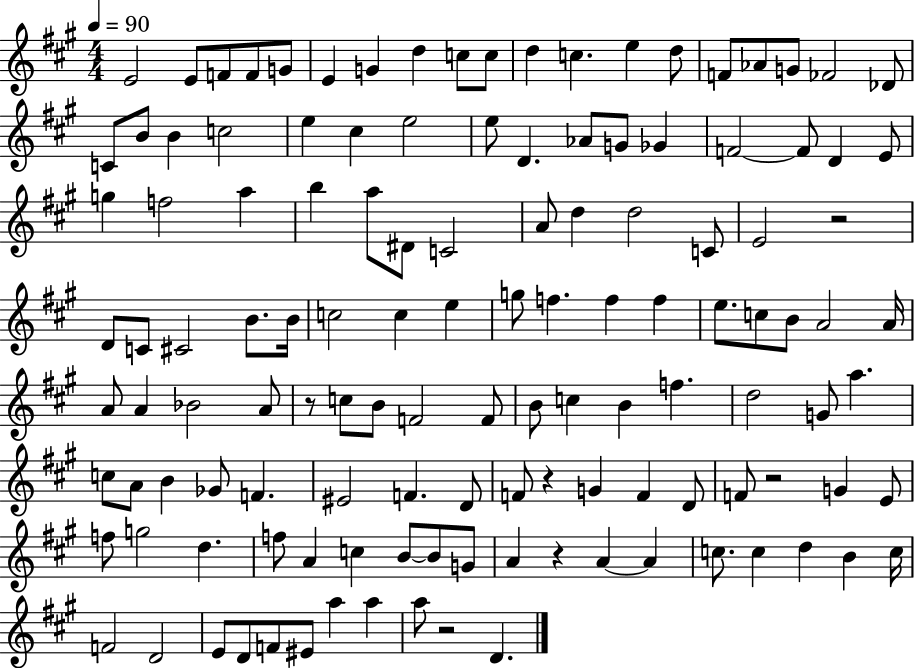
X:1
T:
M:4/4
L:1/8
Q:1/4=90
K:A
E4 E =F =F =G | E2 =G2 d2 =c =c | d2 =c3 e2 d | =F _A =G _F4 _D |
=C B B2 =c4 | e2 c2 e4 | e D3 _A =G _G2 | =F4- =F D2 E |
=g2 =f4 a2 | b2 a ^D =C4 | A d2 d4 =C | E4 z4 |
D =C ^C4 B3/2 B/2 | =c4 =c2 e2 | =g =f3 =f2 =f2 | e3/2 =c B A4 A/2 |
A A2 _B4 A | z =c B =F4 =F | B =c2 B2 =f3 | d4 =G a3 |
=c A B2 _G =F3 | ^E4 =F3 D | =F z2 =G2 =F2 D | =F z4 =G2 E |
=f =g4 d3 | =f A2 =c2 B- B =G | A2 z2 A2- A2 | =c3/2 =c2 d2 B2 =c/2 |
=F4 D4 | E D =F ^E a2 a2 | a z4 D3 |]